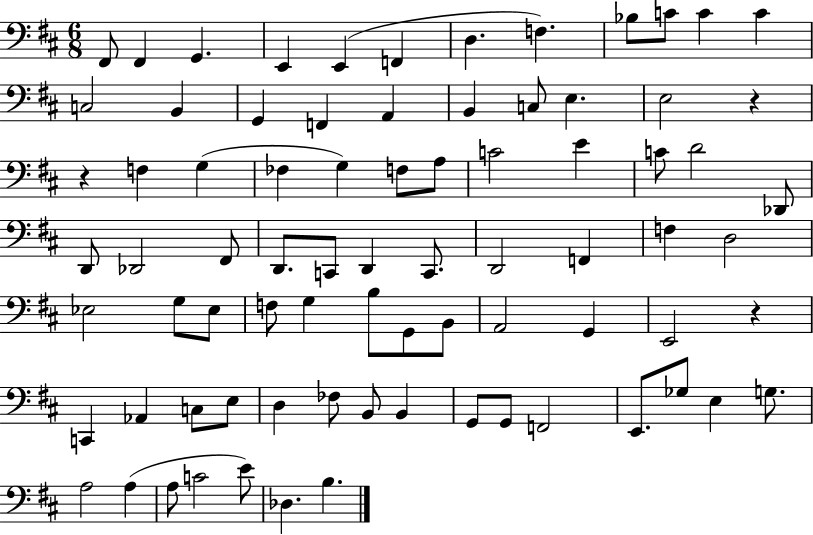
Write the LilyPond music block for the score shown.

{
  \clef bass
  \numericTimeSignature
  \time 6/8
  \key d \major
  fis,8 fis,4 g,4. | e,4 e,4( f,4 | d4. f4.) | bes8 c'8 c'4 c'4 | \break c2 b,4 | g,4 f,4 a,4 | b,4 c8 e4. | e2 r4 | \break r4 f4 g4( | fes4 g4) f8 a8 | c'2 e'4 | c'8 d'2 des,8 | \break d,8 des,2 fis,8 | d,8. c,8 d,4 c,8. | d,2 f,4 | f4 d2 | \break ees2 g8 ees8 | f8 g4 b8 g,8 b,8 | a,2 g,4 | e,2 r4 | \break c,4 aes,4 c8 e8 | d4 fes8 b,8 b,4 | g,8 g,8 f,2 | e,8. ges8 e4 g8. | \break a2 a4( | a8 c'2 e'8) | des4. b4. | \bar "|."
}